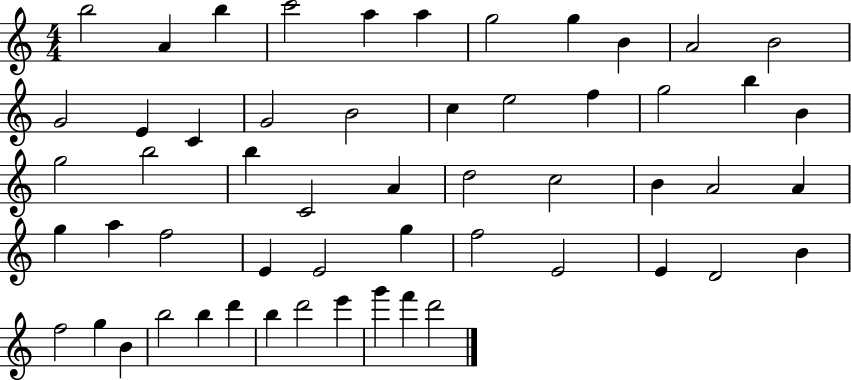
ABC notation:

X:1
T:
M:4/4
L:1/8
K:C
b4 A2 b2 | c'4 a2 a2 | g4 g2 B2 | A4 B4 |
G4 E2 C2 | G4 B4 | c2 e4 f2 | g4 b2 B2 |
g4 b4 | b2 C4 A2 | d4 c4 | B2 A4 A2 |
g2 a2 f4 | E2 E4 g2 | f4 E4 | E2 D4 B2 |
f4 g2 B2 | b4 b2 d'2 | b2 d'4 e'2 | g'2 f'2 d'4 |]